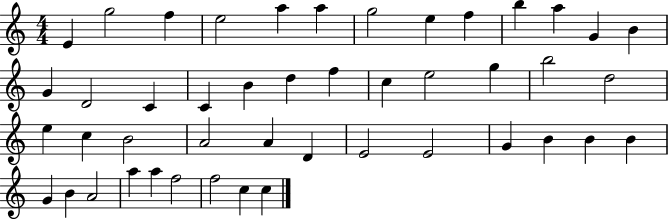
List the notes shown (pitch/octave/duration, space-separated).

E4/q G5/h F5/q E5/h A5/q A5/q G5/h E5/q F5/q B5/q A5/q G4/q B4/q G4/q D4/h C4/q C4/q B4/q D5/q F5/q C5/q E5/h G5/q B5/h D5/h E5/q C5/q B4/h A4/h A4/q D4/q E4/h E4/h G4/q B4/q B4/q B4/q G4/q B4/q A4/h A5/q A5/q F5/h F5/h C5/q C5/q